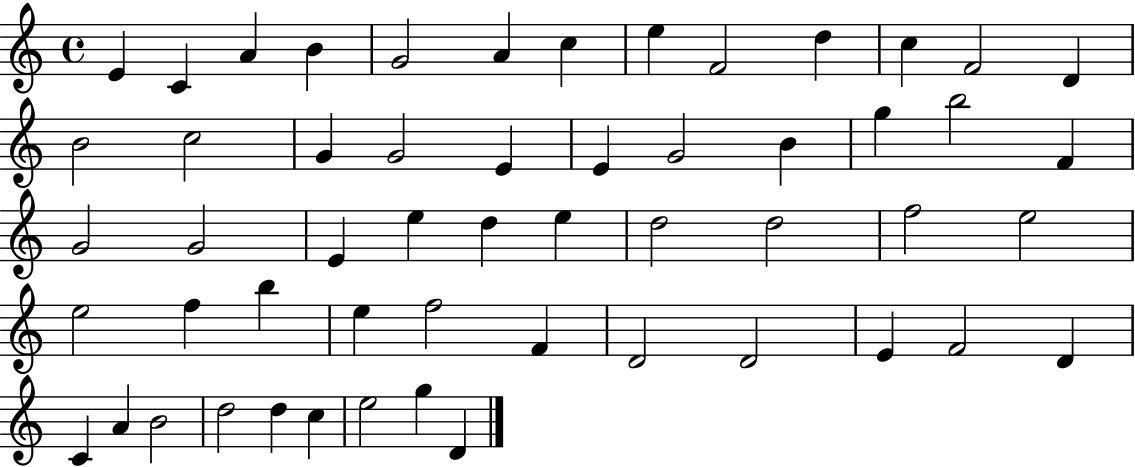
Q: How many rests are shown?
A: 0